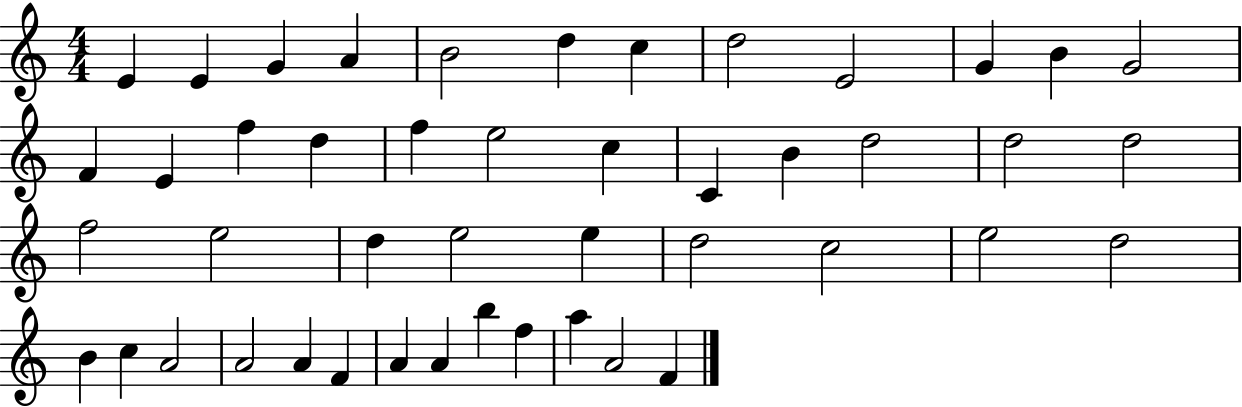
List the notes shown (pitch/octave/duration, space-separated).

E4/q E4/q G4/q A4/q B4/h D5/q C5/q D5/h E4/h G4/q B4/q G4/h F4/q E4/q F5/q D5/q F5/q E5/h C5/q C4/q B4/q D5/h D5/h D5/h F5/h E5/h D5/q E5/h E5/q D5/h C5/h E5/h D5/h B4/q C5/q A4/h A4/h A4/q F4/q A4/q A4/q B5/q F5/q A5/q A4/h F4/q